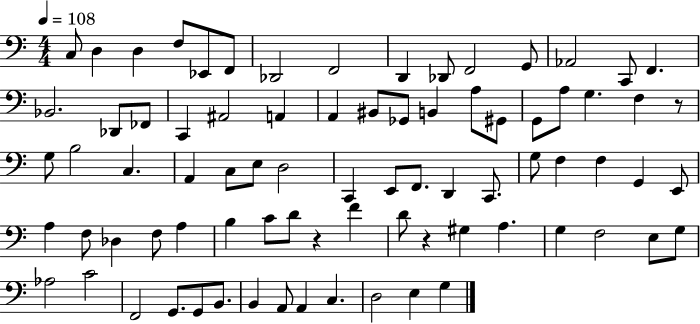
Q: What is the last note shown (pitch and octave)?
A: G3